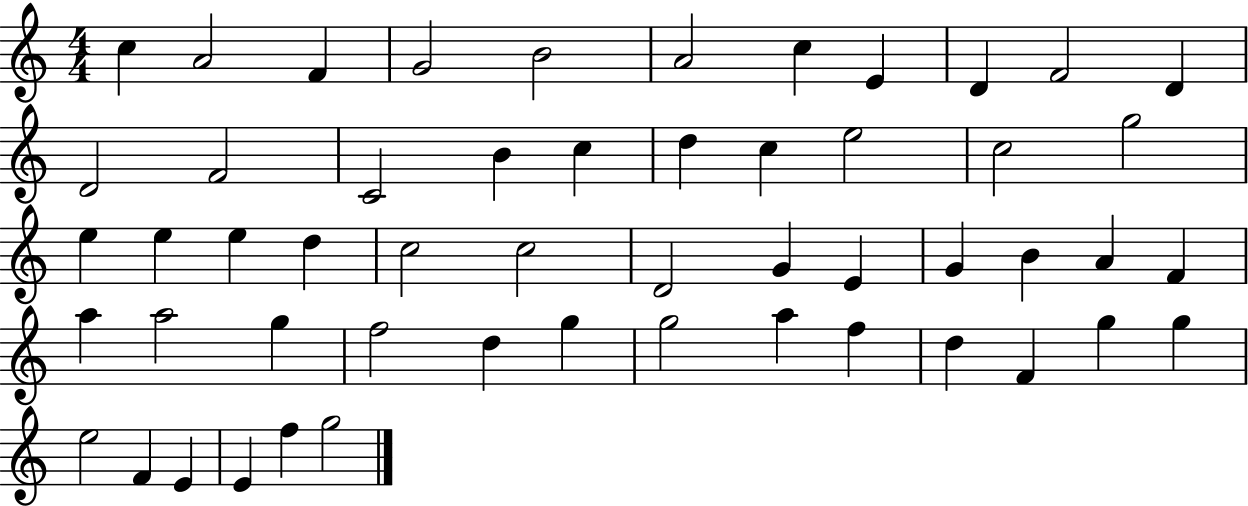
X:1
T:
M:4/4
L:1/8
K:C
c2 A4 F2 | G4 B4 | A4 c2 E2 | D2 F4 D2 |
D4 F4 | C4 B2 c2 | d2 c2 e4 | c4 g4 |
e2 e2 e2 d2 | c4 c4 | D4 G2 E2 | G2 B2 A2 F2 |
a2 a4 g2 | f4 d2 g2 | g4 a2 f2 | d2 F2 g2 g2 |
e4 F2 E2 | E2 f2 g4 |]